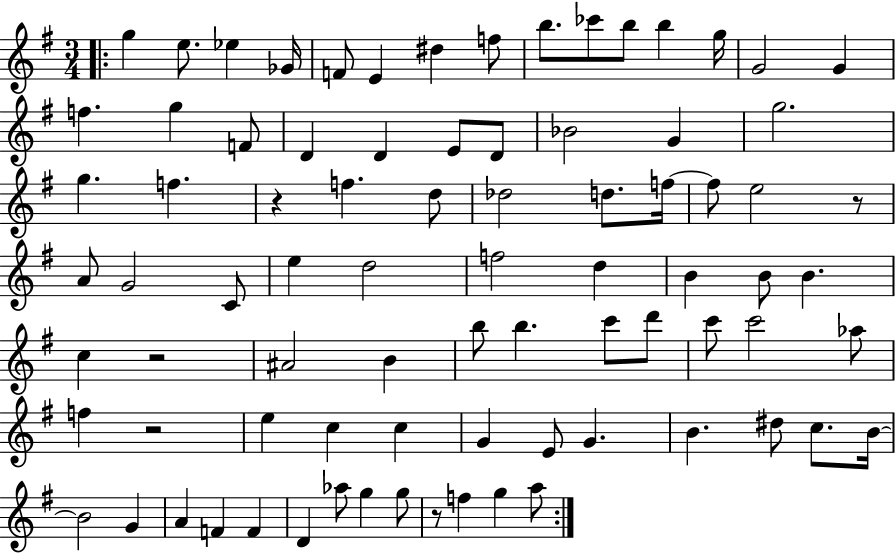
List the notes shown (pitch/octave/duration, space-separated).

G5/q E5/e. Eb5/q Gb4/s F4/e E4/q D#5/q F5/e B5/e. Cb6/e B5/e B5/q G5/s G4/h G4/q F5/q. G5/q F4/e D4/q D4/q E4/e D4/e Bb4/h G4/q G5/h. G5/q. F5/q. R/q F5/q. D5/e Db5/h D5/e. F5/s F5/e E5/h R/e A4/e G4/h C4/e E5/q D5/h F5/h D5/q B4/q B4/e B4/q. C5/q R/h A#4/h B4/q B5/e B5/q. C6/e D6/e C6/e C6/h Ab5/e F5/q R/h E5/q C5/q C5/q G4/q E4/e G4/q. B4/q. D#5/e C5/e. B4/s B4/h G4/q A4/q F4/q F4/q D4/q Ab5/e G5/q G5/e R/e F5/q G5/q A5/e